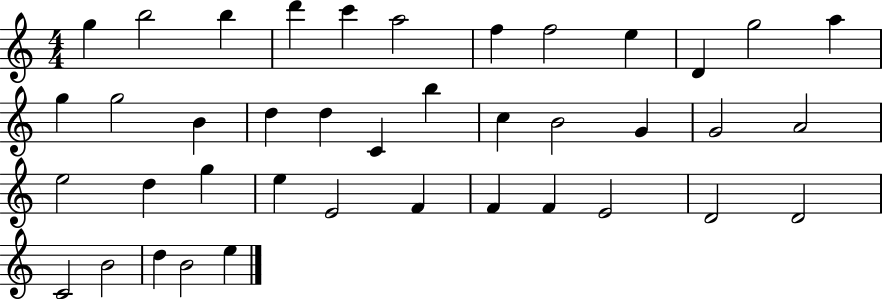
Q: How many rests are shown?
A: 0